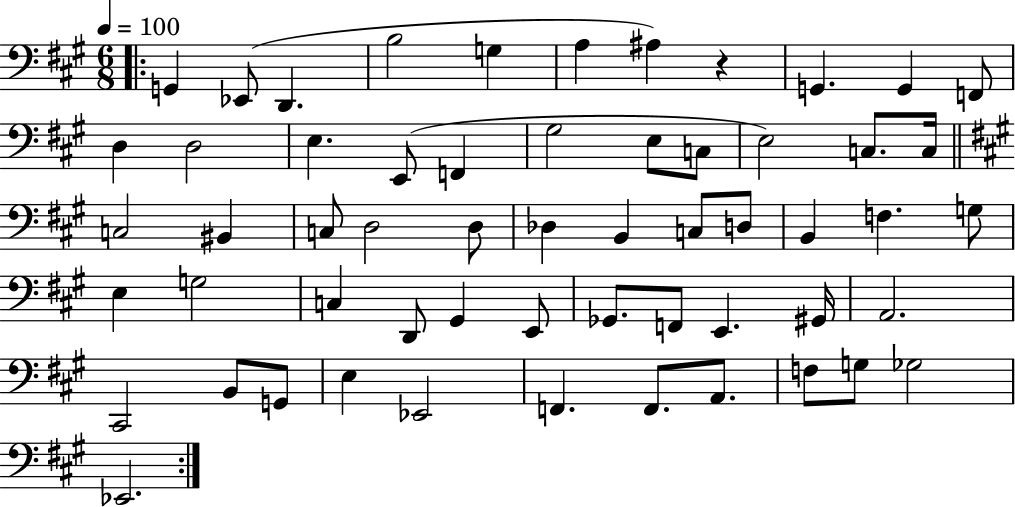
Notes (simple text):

G2/q Eb2/e D2/q. B3/h G3/q A3/q A#3/q R/q G2/q. G2/q F2/e D3/q D3/h E3/q. E2/e F2/q G#3/h E3/e C3/e E3/h C3/e. C3/s C3/h B#2/q C3/e D3/h D3/e Db3/q B2/q C3/e D3/e B2/q F3/q. G3/e E3/q G3/h C3/q D2/e G#2/q E2/e Gb2/e. F2/e E2/q. G#2/s A2/h. C#2/h B2/e G2/e E3/q Eb2/h F2/q. F2/e. A2/e. F3/e G3/e Gb3/h Eb2/h.